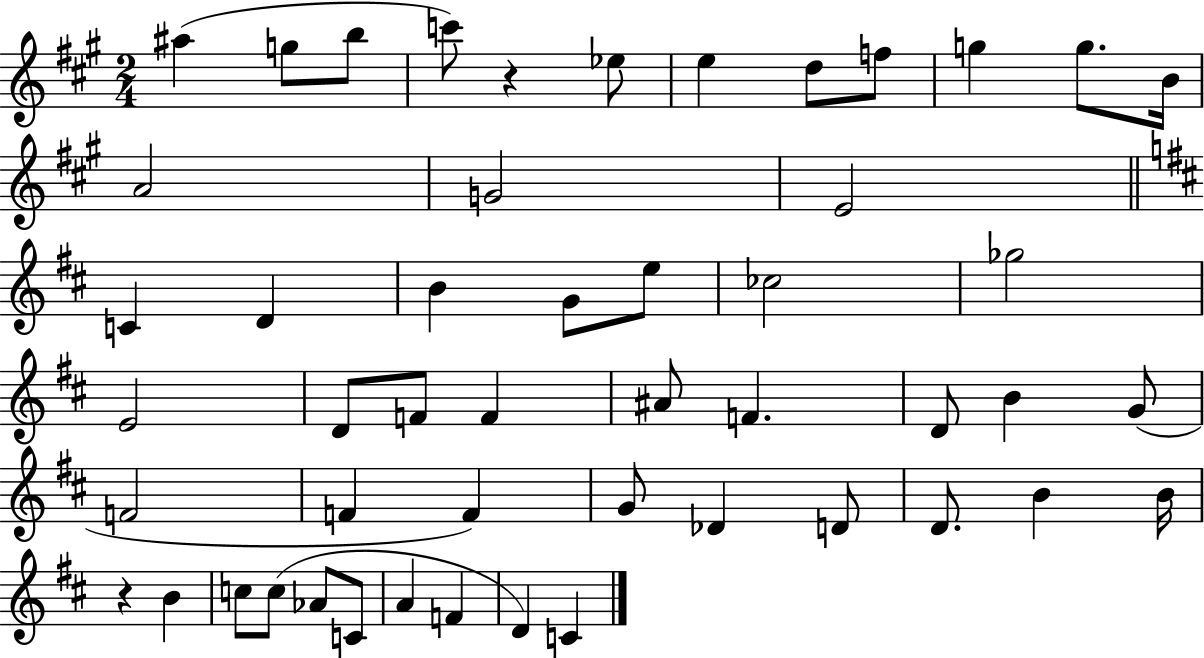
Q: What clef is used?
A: treble